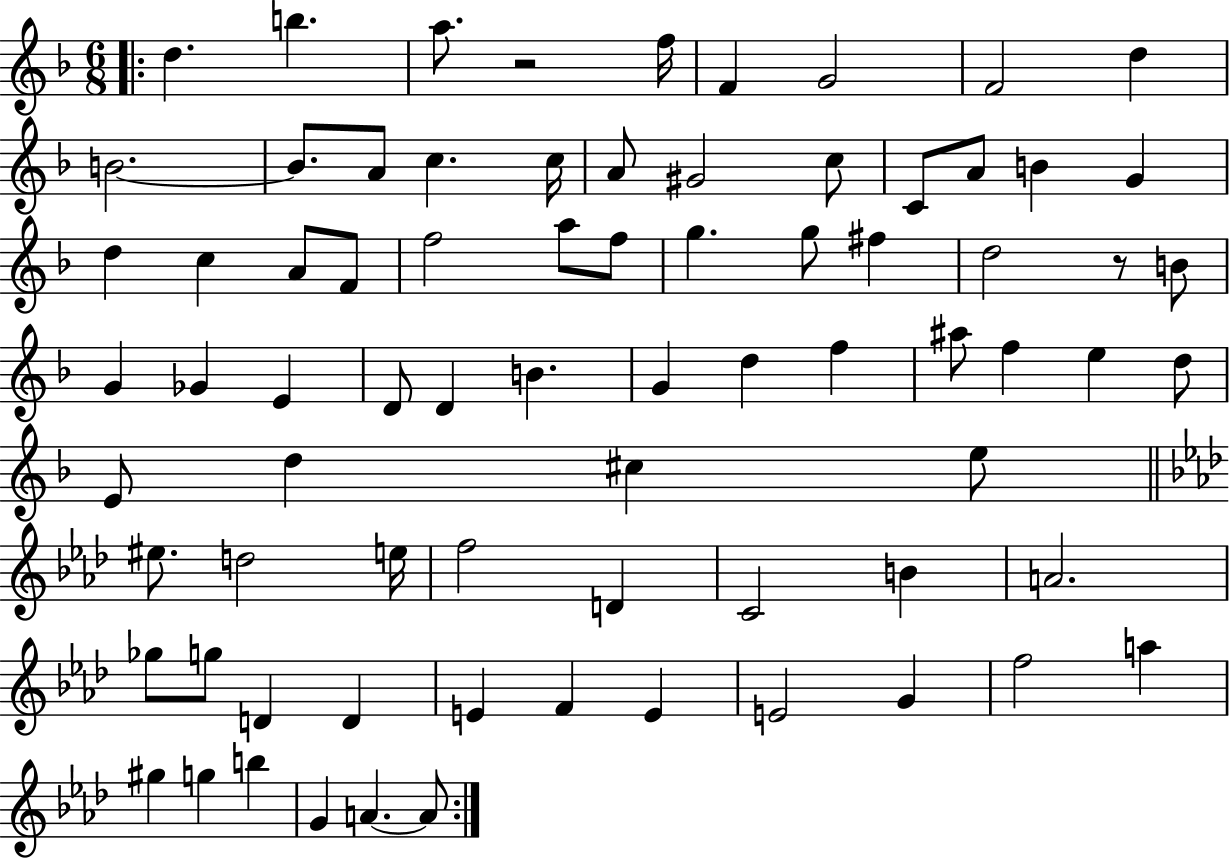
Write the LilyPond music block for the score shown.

{
  \clef treble
  \numericTimeSignature
  \time 6/8
  \key f \major
  \repeat volta 2 { \bar ".|:" d''4. b''4. | a''8. r2 f''16 | f'4 g'2 | f'2 d''4 | \break b'2.~ | b'8. a'8 c''4. c''16 | a'8 gis'2 c''8 | c'8 a'8 b'4 g'4 | \break d''4 c''4 a'8 f'8 | f''2 a''8 f''8 | g''4. g''8 fis''4 | d''2 r8 b'8 | \break g'4 ges'4 e'4 | d'8 d'4 b'4. | g'4 d''4 f''4 | ais''8 f''4 e''4 d''8 | \break e'8 d''4 cis''4 e''8 | \bar "||" \break \key aes \major eis''8. d''2 e''16 | f''2 d'4 | c'2 b'4 | a'2. | \break ges''8 g''8 d'4 d'4 | e'4 f'4 e'4 | e'2 g'4 | f''2 a''4 | \break gis''4 g''4 b''4 | g'4 a'4.~ a'8 | }
}